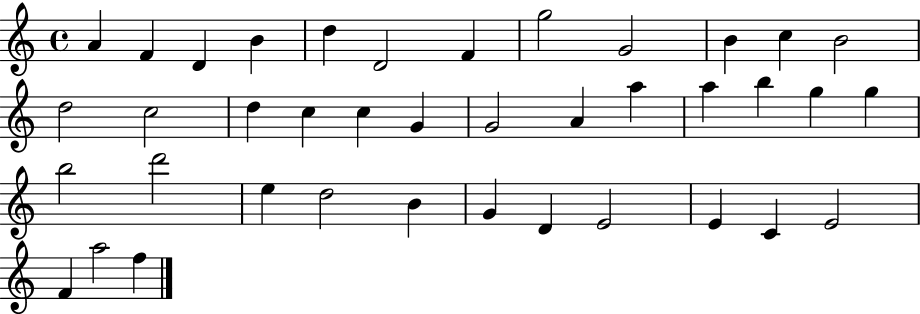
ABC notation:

X:1
T:
M:C
L:1/8
K:C
A2 F2 D2 B2 | d2 D4 F2 | g4 G4 | B2 c2 B4 |
d4 c4 | d2 c2 c2 G2 | G4 A2 a2 | a2 b2 g2 g2 |
b4 d'4 | e2 d4 B2 | G2 D2 E4 | E2 C2 E4 |
F2 a4 f2 |]